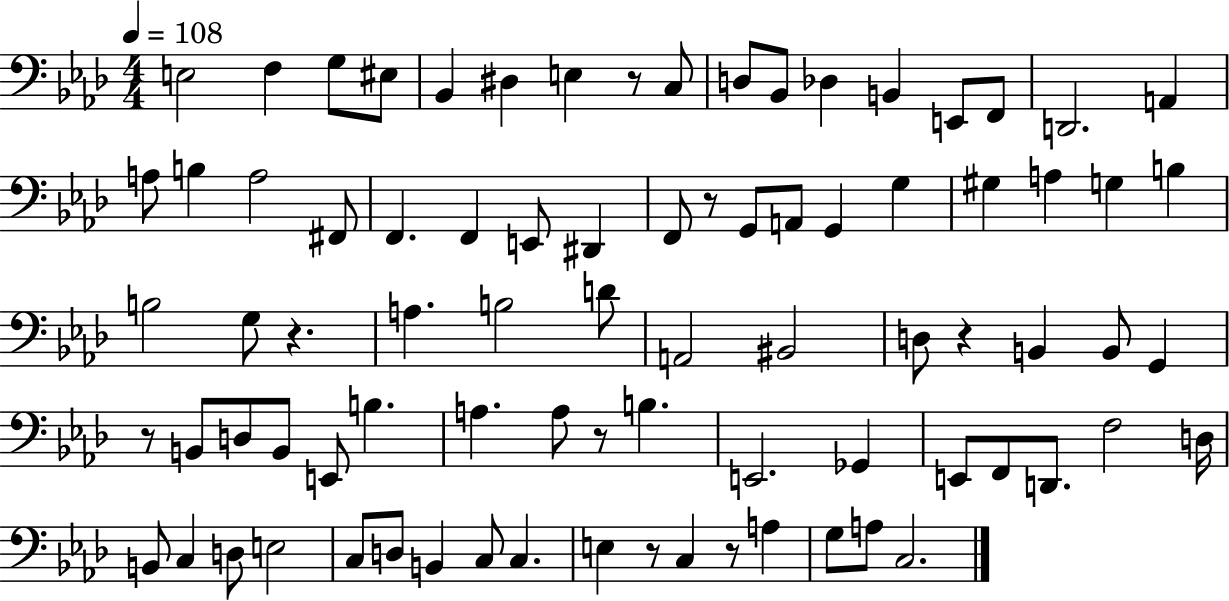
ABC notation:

X:1
T:
M:4/4
L:1/8
Q:1/4=108
K:Ab clef=bass
=E,4 F,2 G, ^E, | B,,2 ^D,2 =E,2 z C, | =D, B,, _D,2 =B,,2 =E,, F,, | =D,,6 =A,,2 |
=A, =B,2 =A,4 ^F,, | F,,3 F,,2 =E,, ^D,,2 | F,, z G,, =A,, G,,2 G,2 | ^G,2 =A,2 =G,2 =B,2 |
=B,4 G, z3 | =A,3 =B,4 =D | =A,,4 ^B,,4 | =D, z2 =B,,2 =B,, G,,2 |
z =B,, =D, =B,, =E,, =B,3 | =A,3 =A, z =B,3 | =E,,6 _G,,2 | =E,, F,, =D,,3/2 F,4 =D,/2 |
=B,, C,2 =D, =E,4 | C, =D, =B,,2 C, C,3 | =E,2 z C,2 z =A,2 | G, =A, C,6 |]